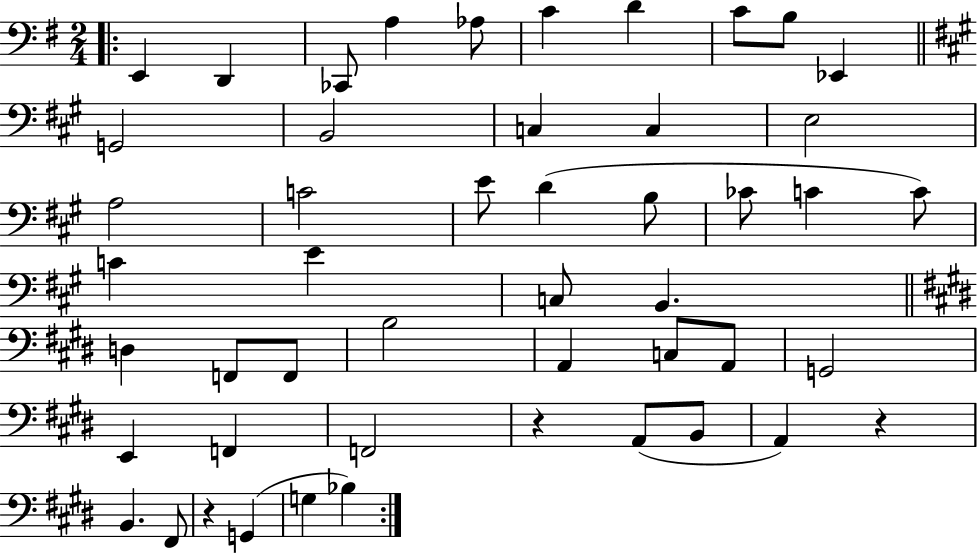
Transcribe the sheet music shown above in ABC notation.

X:1
T:
M:2/4
L:1/8
K:G clef=bass
|: E,,2 D,,2 | _C,, A,2 _A, | C2 D2 | C B, _E,,2 ||
K:A clef=bass
=G,,4 | B,,4 | =C,2 =C,2 | E,4 |
A,4 | =C4 | E (D2 B, | _C =C2 =C) |
=C2 E2 | =C, B,,3 ||
K:E clef=bass
=D,2 =F,, =F,, | B,4 | A,,2 =C, A,, | =G,,4 |
E,,2 =F,,2 | =F,,4 | z2 (A,, B,, | A,,2) z2 |
B,,3 F,, | z2 (=G,,2 | =G,2 _B,2) :|